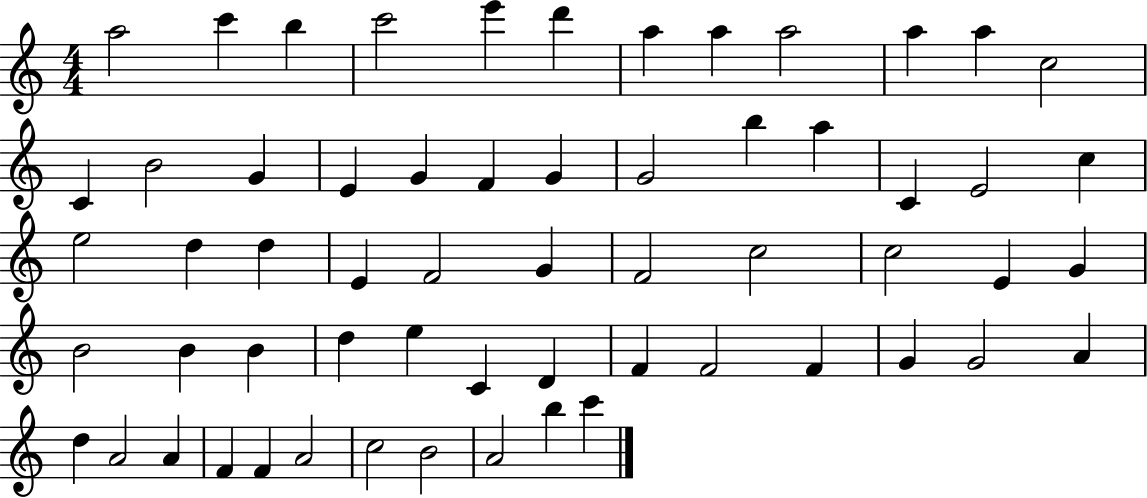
A5/h C6/q B5/q C6/h E6/q D6/q A5/q A5/q A5/h A5/q A5/q C5/h C4/q B4/h G4/q E4/q G4/q F4/q G4/q G4/h B5/q A5/q C4/q E4/h C5/q E5/h D5/q D5/q E4/q F4/h G4/q F4/h C5/h C5/h E4/q G4/q B4/h B4/q B4/q D5/q E5/q C4/q D4/q F4/q F4/h F4/q G4/q G4/h A4/q D5/q A4/h A4/q F4/q F4/q A4/h C5/h B4/h A4/h B5/q C6/q